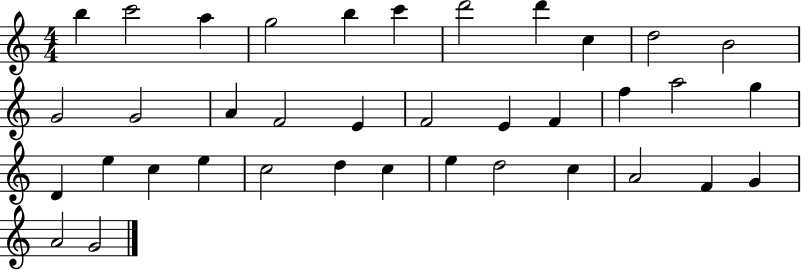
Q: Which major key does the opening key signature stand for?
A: C major